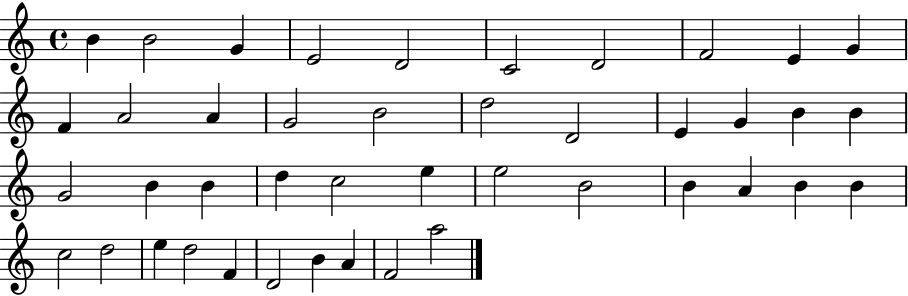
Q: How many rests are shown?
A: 0